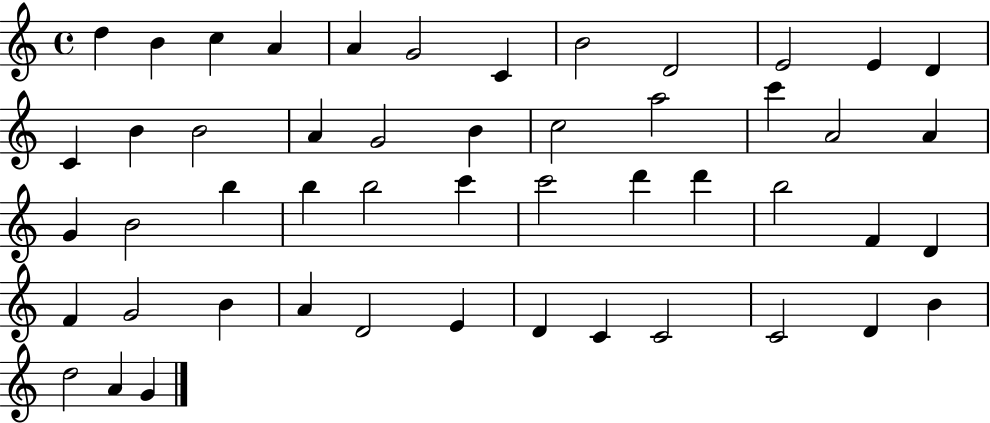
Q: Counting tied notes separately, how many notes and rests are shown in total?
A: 50